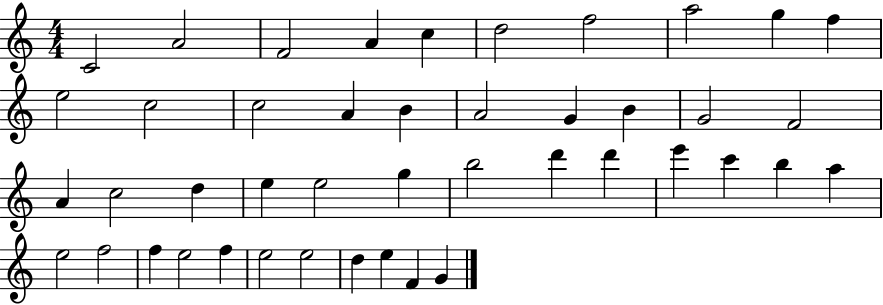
X:1
T:
M:4/4
L:1/8
K:C
C4 A4 | F4 A2 c2 | d4 f4 | a4 g2 f2 |
e4 c4 | c4 A2 B2 | A4 G2 B2 | G4 F4 |
A2 c4 d2 | e2 e4 g2 | b4 d'2 d'2 | e'2 c'2 b2 a2 |
e4 f4 | f2 e4 f2 | e4 e4 | d2 e2 F2 G2 |]